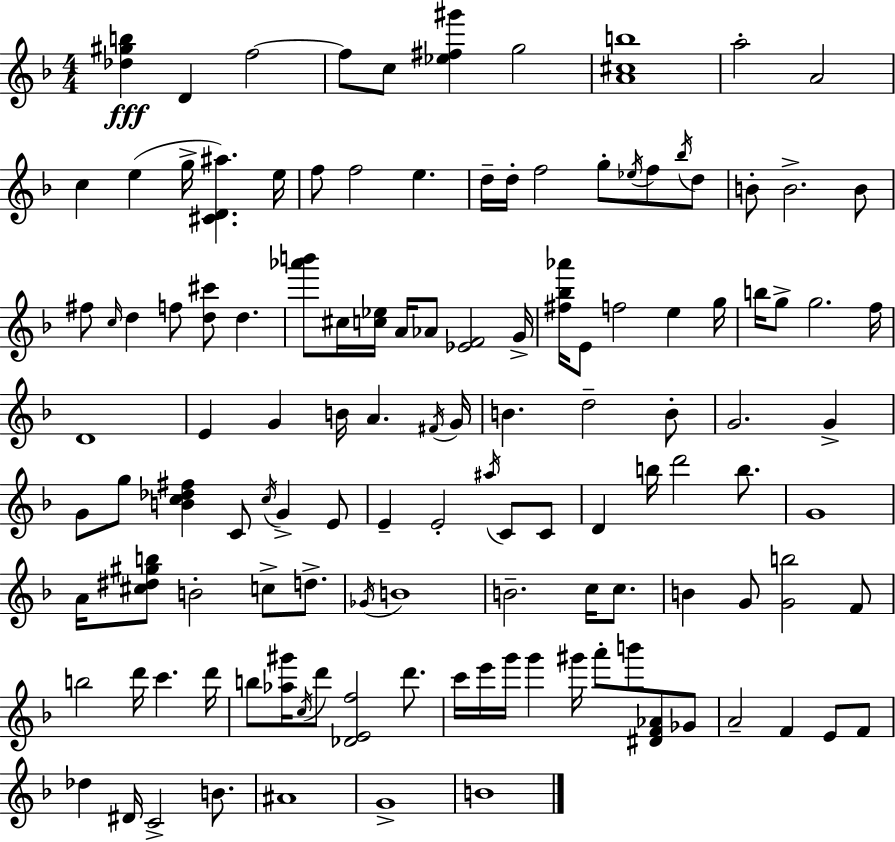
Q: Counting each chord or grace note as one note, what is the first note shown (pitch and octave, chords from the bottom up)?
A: [Db5,G#5,B5]